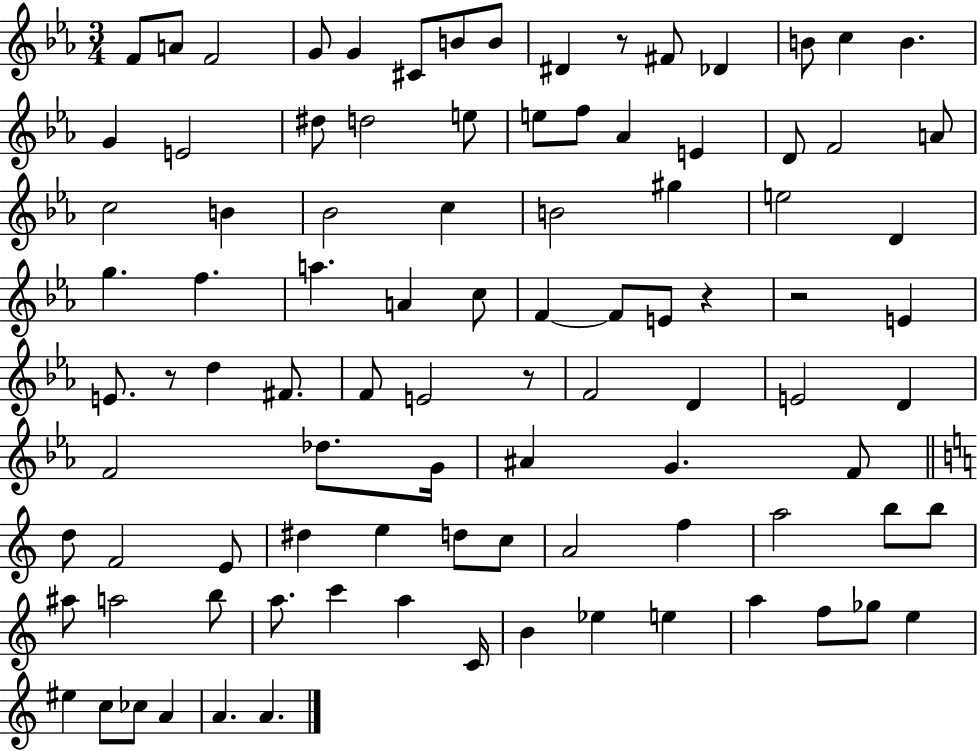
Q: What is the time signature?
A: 3/4